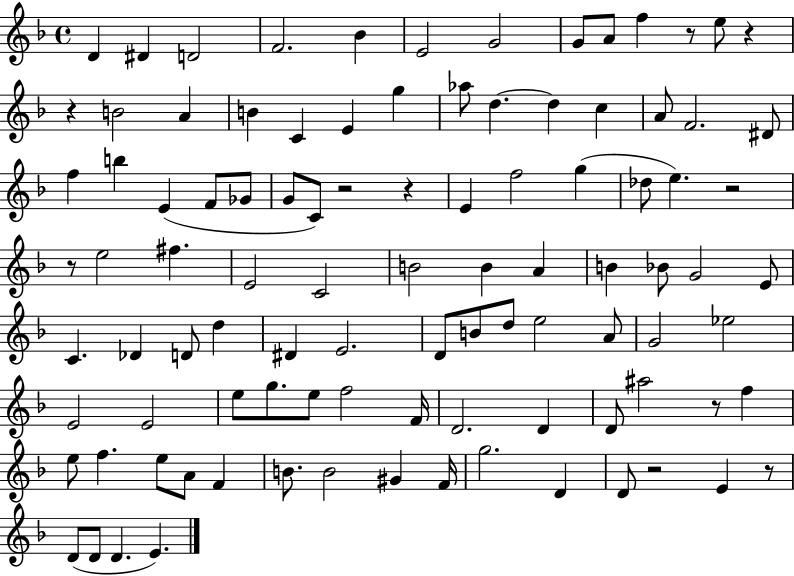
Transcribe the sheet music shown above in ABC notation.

X:1
T:
M:C
L:1/8
K:F
D2 ^D2 =D4 | F6 B2 | E4 G4 | G A f2 z e z2 |
z2 =B4 A2 | =B2 C2 E2 g2 | _a d3- d2 c2 | A F6 ^D |
f2 =b2 (E2 F _G | G C) z4 z2 | E2 f4 (g2 | _d e3) z4 |
z e4 ^f3 | E4 C4 | =B4 =B2 A2 | =B2 _B G4 E |
C3 _D2 =D =d2 | ^D2 E6 | D =B d e4 A | G4 _e4 |
E4 E4 | e g3/2 e f4 F/2 | D6 D2 | D ^a4 z f2 |
e f3 e A F2 | =B3/2 =B4 ^G2 F/2 | g6 D2 | D z4 E2 z |
(D D D3 E3) |]